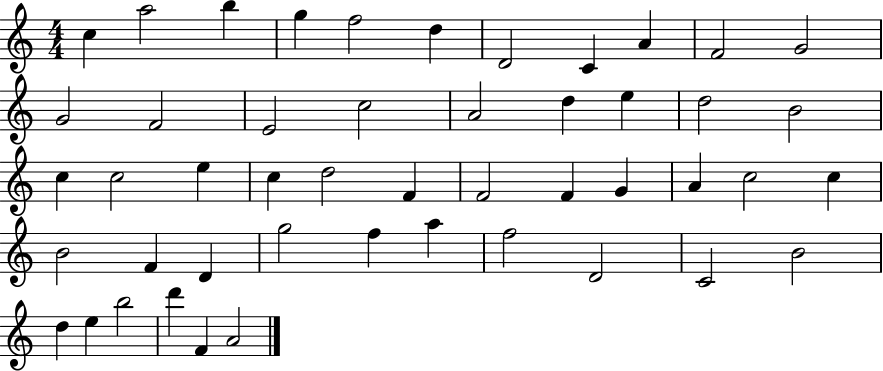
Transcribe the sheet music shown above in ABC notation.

X:1
T:
M:4/4
L:1/8
K:C
c2 a4 b2 | g2 f4 d2 | D4 C2 A2 | F4 G4 |
G4 F4 | E4 c4 | A4 d2 e2 | d4 B4 |
c2 c4 e2 | c2 d4 F2 | F4 F2 G2 | A2 c4 c2 |
B4 F2 D2 | g4 f2 a2 | f4 D4 | C4 B4 |
d2 e2 b4 | d'2 F2 A4 |]